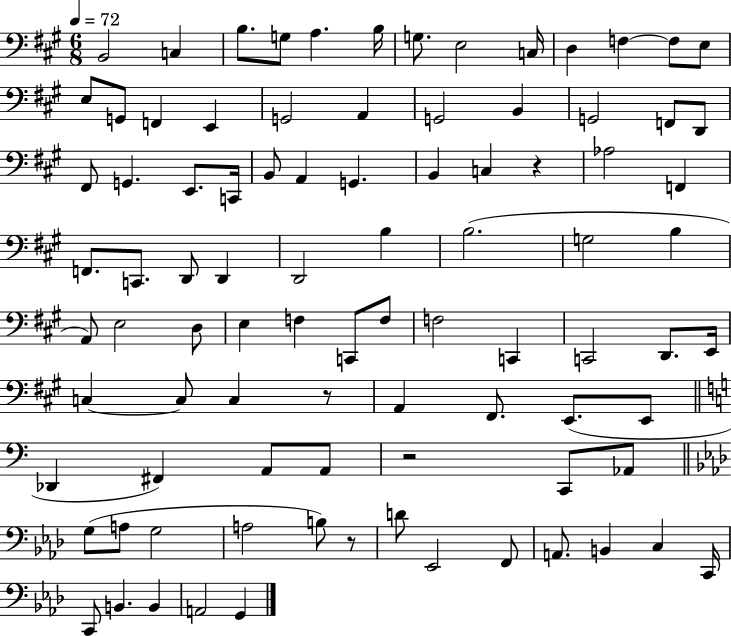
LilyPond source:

{
  \clef bass
  \numericTimeSignature
  \time 6/8
  \key a \major
  \tempo 4 = 72
  b,2 c4 | b8. g8 a4. b16 | g8. e2 c16 | d4 f4~ f8 e8 | \break e8 g,8 f,4 e,4 | g,2 a,4 | g,2 b,4 | g,2 f,8 d,8 | \break fis,8 g,4. e,8. c,16 | b,8 a,4 g,4. | b,4 c4 r4 | aes2 f,4 | \break f,8. c,8. d,8 d,4 | d,2 b4 | b2.( | g2 b4 | \break a,8) e2 d8 | e4 f4 c,8 f8 | f2 c,4 | c,2 d,8. e,16 | \break c4~ c8 c4 r8 | a,4 fis,8. e,8.( e,8 | \bar "||" \break \key c \major des,4 fis,4) a,8 a,8 | r2 c,8 aes,8 | \bar "||" \break \key aes \major g8( a8 g2 | a2 b8) r8 | d'8 ees,2 f,8 | a,8. b,4 c4 c,16 | \break c,8 b,4. b,4 | a,2 g,4 | \bar "|."
}